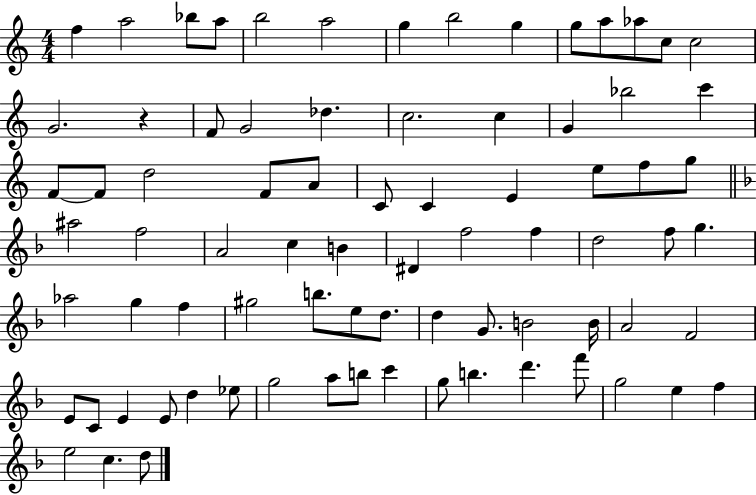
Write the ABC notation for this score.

X:1
T:
M:4/4
L:1/8
K:C
f2 a4 _b a | b4 a4 | g2 b4 g2 | g a _a c c4 |
G6 z2 | F G4 _d3 | c6 c2 | G2 _b4 c'2 |
F- F d4 F A | C C2 E2 e f g ||
K:F
^a4 f4 | A4 c2 =B2 | ^D2 f4 f2 | d4 f g3 |
_a4 g2 f2 | ^g4 =b3/2 e d3/2 | d2 G3/2 =B4 =B/2 | A4 F4 |
E C E2 E d2 _e | g4 a =b c'2 | g =b3 d'3 f' | g4 e2 f2 |
e4 c3 d |]